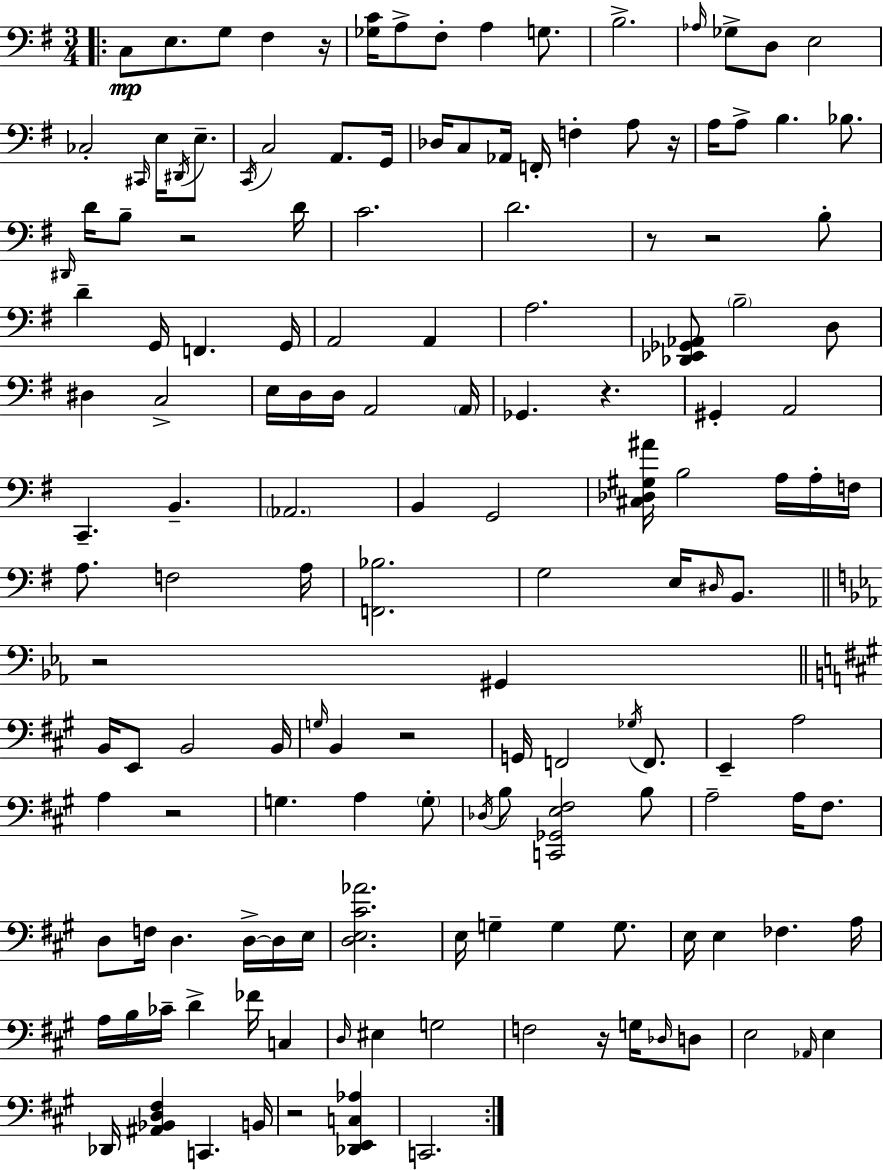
C3/e E3/e. G3/e F#3/q R/s [Gb3,C4]/s A3/e F#3/e A3/q G3/e. B3/h. {Ab3/s} Gb3/e D3/e E3/h Cb3/h {C#2/s} E3/s {D#2/s} E3/e. {C2/s} C3/h A2/e. G2/s Db3/s C3/e Ab2/s F2/s F3/q A3/e R/s A3/s A3/e B3/q. Bb3/e. {D#2/s} D4/s B3/e R/h D4/s C4/h. D4/h. R/e R/h B3/e D4/q G2/s F2/q. G2/s A2/h A2/q A3/h. [Db2,Eb2,Gb2,Ab2]/e B3/h D3/e D#3/q C3/h E3/s D3/s D3/s A2/h A2/s Gb2/q. R/q. G#2/q A2/h C2/q. B2/q. Ab2/h. B2/q G2/h [C#3,Db3,G#3,A#4]/s B3/h A3/s A3/s F3/s A3/e. F3/h A3/s [F2,Bb3]/h. G3/h E3/s {D#3/s} B2/e. R/h G#2/q B2/s E2/e B2/h B2/s {G3/s} B2/q R/h G2/s F2/h {Gb3/s} F2/e. E2/q A3/h A3/q R/h G3/q. A3/q G3/e {Db3/s} B3/e [C2,Gb2,E3,F#3]/h B3/e A3/h A3/s F#3/e. D3/e F3/s D3/q. D3/s D3/s E3/s [D3,E3,C#4,Ab4]/h. E3/s G3/q G3/q G3/e. E3/s E3/q Fb3/q. A3/s A3/s B3/s Cb4/s D4/q Fb4/s C3/q {D3/s} E#3/q G3/h F3/h R/s G3/s {Db3/s} D3/e E3/h {Ab2/s} E3/q Db2/s [A#2,Bb2,D3,F#3]/q C2/q. B2/s R/h [Db2,E2,C3,Ab3]/q C2/h.